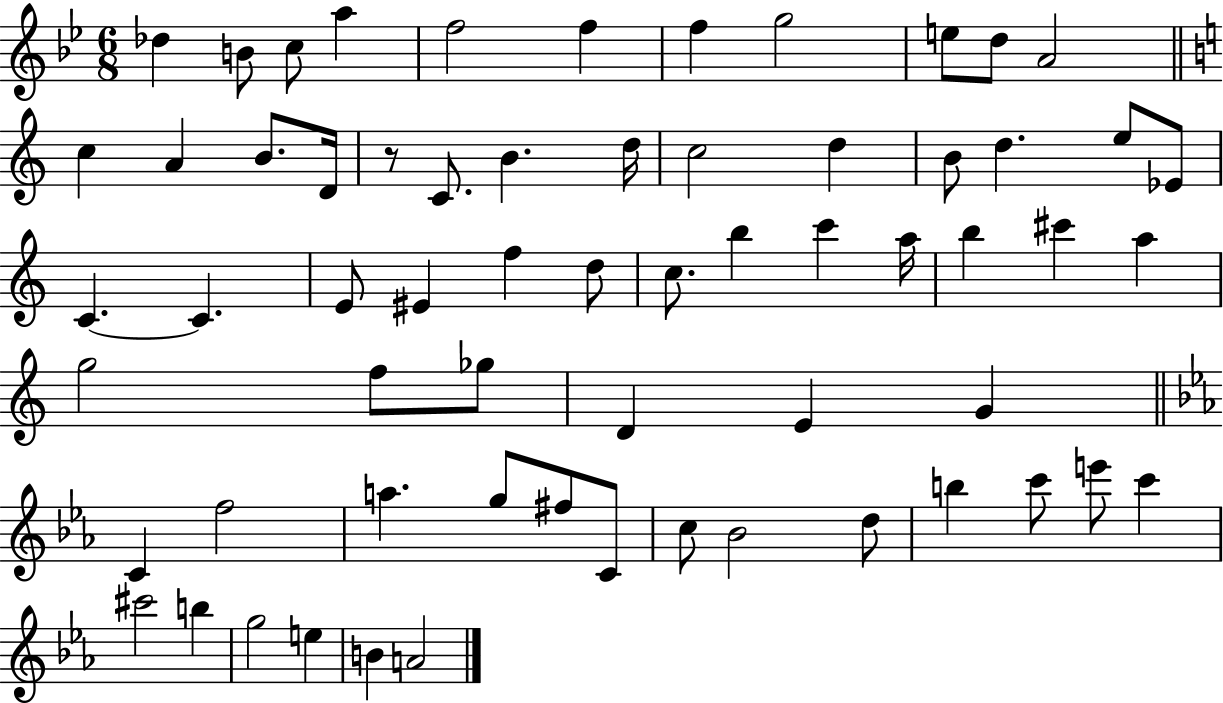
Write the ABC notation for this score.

X:1
T:
M:6/8
L:1/8
K:Bb
_d2 =B c a2 | f4 f2 | f2 g4 | =e d A4 ||
K:C
c2 A2 B3/2 D/2 | z C3/2 B3 d/2 | c4 d2 | B d3 e _E |
C3- C3 | E ^E2 f2 d | c3/2 b2 c'2 a/2 | b2 ^c'2 a2 |
g4 f _g | D2 E2 G2 ||
K:Cm
C2 f4 | =a3 g ^f C | c B4 d | =b2 c' =e' c'2 |
^c'4 =b2 | g4 =e2 | =B2 =A4 |]